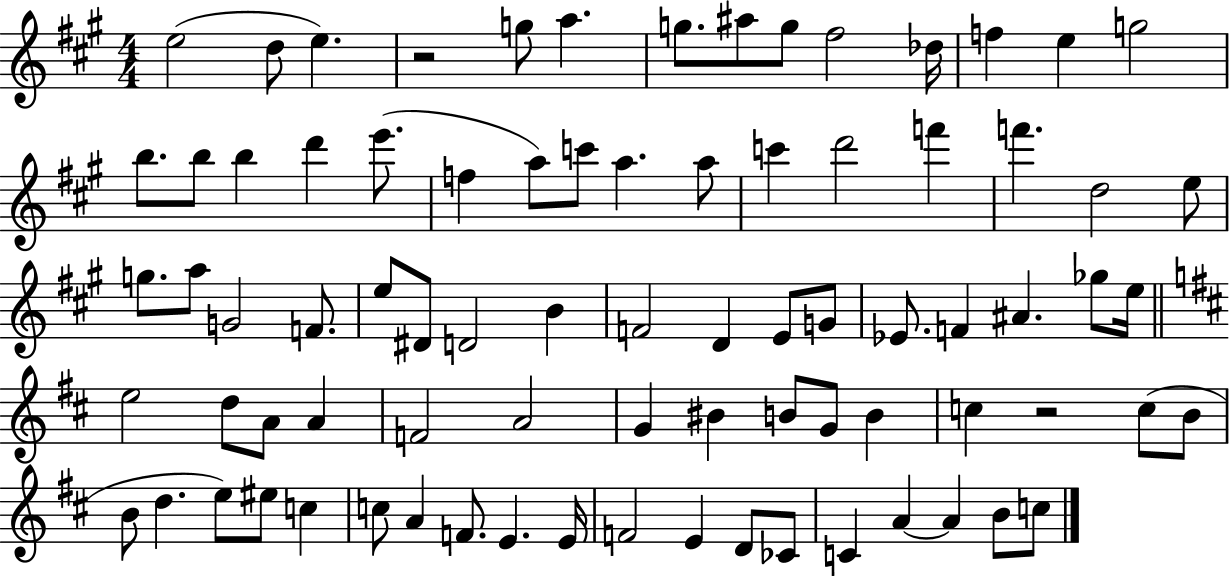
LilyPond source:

{
  \clef treble
  \numericTimeSignature
  \time 4/4
  \key a \major
  e''2( d''8 e''4.) | r2 g''8 a''4. | g''8. ais''8 g''8 fis''2 des''16 | f''4 e''4 g''2 | \break b''8. b''8 b''4 d'''4 e'''8.( | f''4 a''8) c'''8 a''4. a''8 | c'''4 d'''2 f'''4 | f'''4. d''2 e''8 | \break g''8. a''8 g'2 f'8. | e''8 dis'8 d'2 b'4 | f'2 d'4 e'8 g'8 | ees'8. f'4 ais'4. ges''8 e''16 | \break \bar "||" \break \key d \major e''2 d''8 a'8 a'4 | f'2 a'2 | g'4 bis'4 b'8 g'8 b'4 | c''4 r2 c''8( b'8 | \break b'8 d''4. e''8) eis''8 c''4 | c''8 a'4 f'8. e'4. e'16 | f'2 e'4 d'8 ces'8 | c'4 a'4~ a'4 b'8 c''8 | \break \bar "|."
}